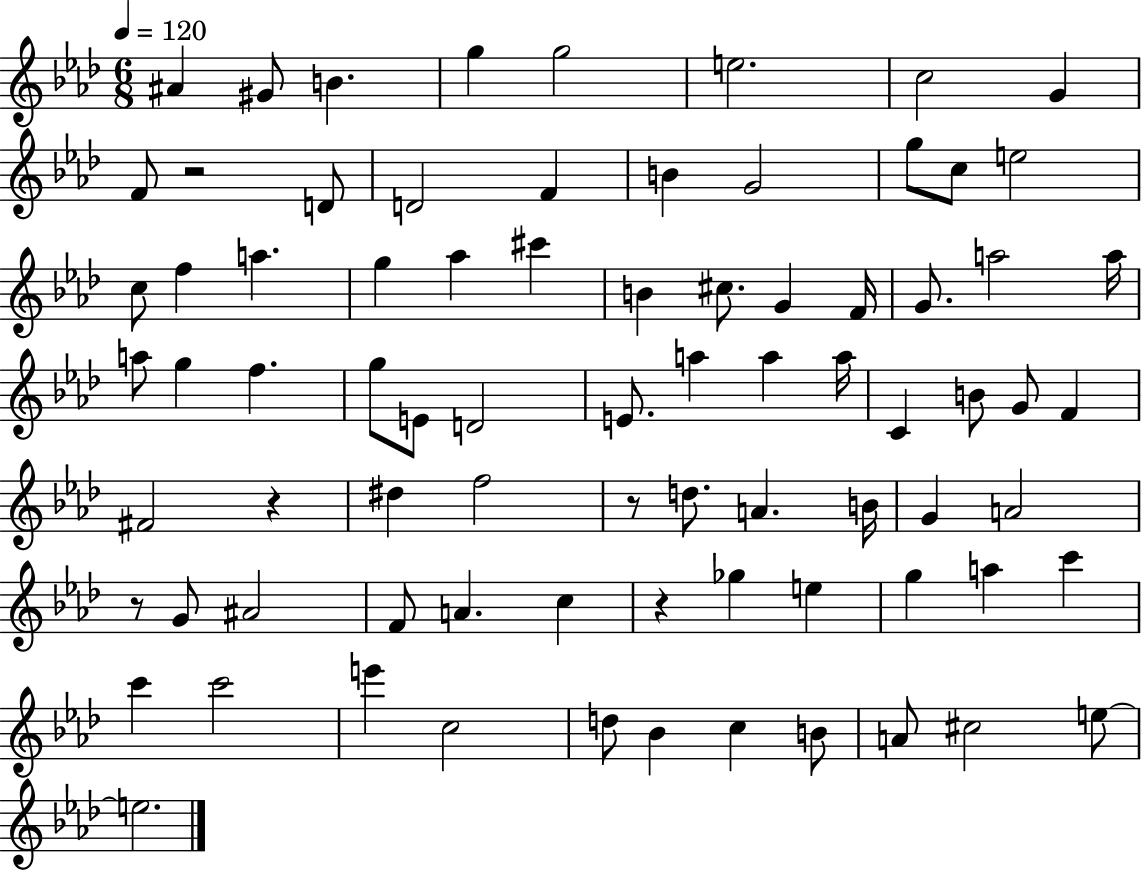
X:1
T:
M:6/8
L:1/8
Q:1/4=120
K:Ab
^A2 ^G =B3 | g2 g4 | =e6 | c4 G2 |
F z4 =D | =D4 F2 | =B2 G4 | g c =e4 |
c f2 =a3 | g2 a2 ^c'2 | =B2 ^c3/2 G2 F/2 | G3/2 =a4 =a/2 |
=a g2 f3 | g =E =D4 | =E3/2 =a2 =a2 =a/2 | C2 =B G F2 |
^F4 z2 | ^d2 f4 | z =d3/2 =A3 =B/2 | G2 =A4 |
z G ^A4 | F =A3 c2 | z2 _g2 =e2 | g2 =a2 c'2 |
c'2 c'4 | =e'2 c4 | =d B2 c2 =B | =A ^c4 =e- |
=e6 |]